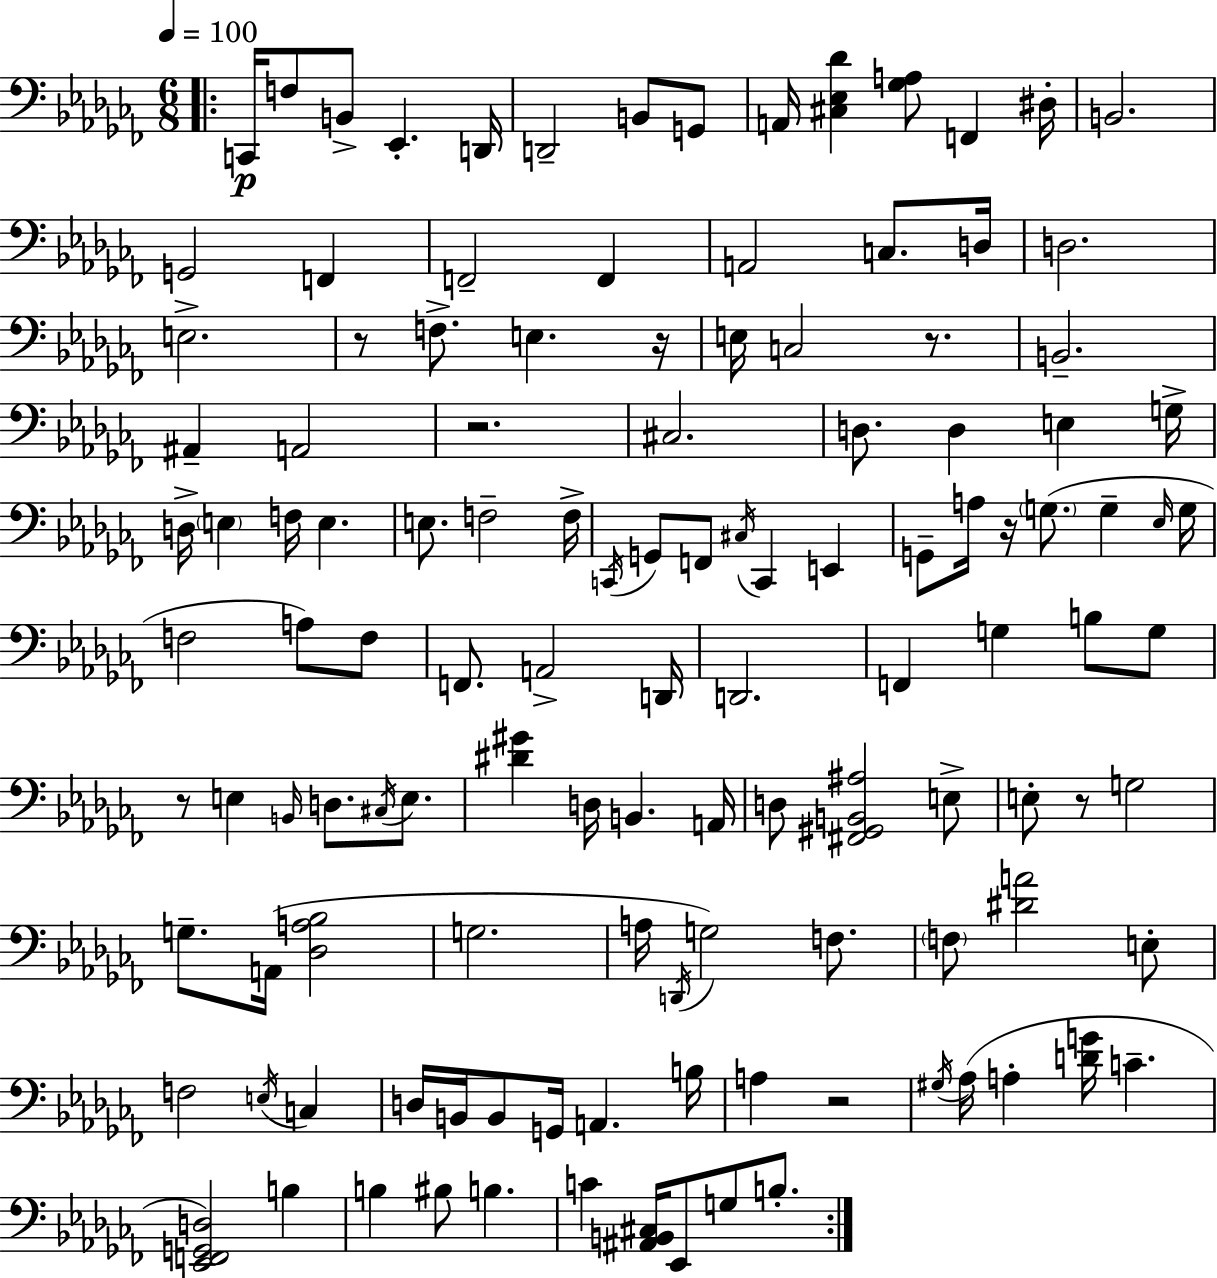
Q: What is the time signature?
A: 6/8